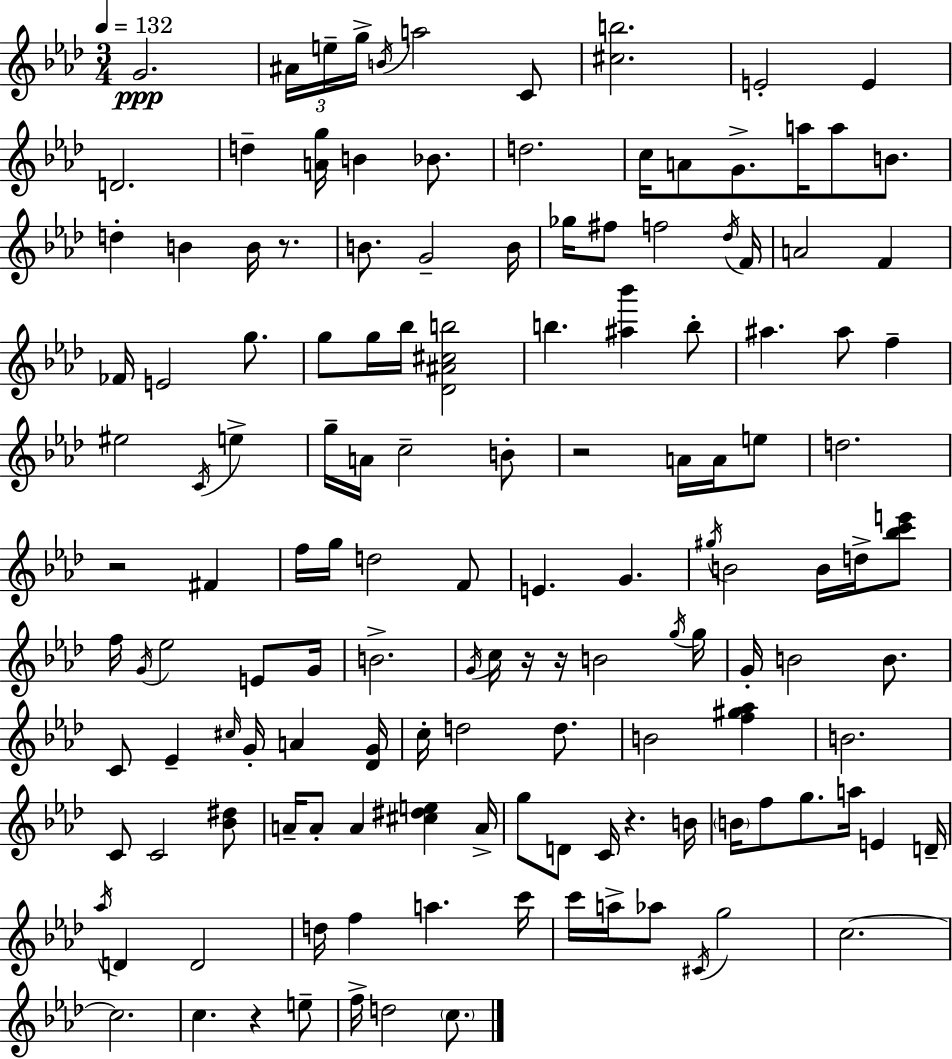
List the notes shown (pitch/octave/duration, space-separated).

G4/h. 3(A#4/s E5/s G5/s) {B4/s} A5/h C4/e [C#5,B5]/h. E4/h E4/q D4/h. D5/q [A4,G5]/s B4/q Bb4/e. D5/h. C5/s A4/e G4/e. A5/s A5/e B4/e. D5/q B4/q B4/s R/e. B4/e. G4/h B4/s Gb5/s F#5/e F5/h {Db5/s} F4/s A4/h F4/q Fb4/s E4/h G5/e. G5/e G5/s Bb5/s [Db4,A#4,C#5,B5]/h B5/q. [A#5,Bb6]/q B5/e A#5/q. A#5/e F5/q E#5/h {C4/s} E5/q G5/s A4/s C5/h B4/e R/h A4/s A4/s E5/e D5/h. R/h F#4/q F5/s G5/s D5/h F4/e E4/q. G4/q. {G#5/s} B4/h B4/s D5/s [Bb5,C6,E6]/e F5/s {G4/s} Eb5/h E4/e G4/s B4/h. {G4/s} C5/s R/s R/s B4/h {G5/s} G5/s G4/s B4/h B4/e. C4/e Eb4/q {C#5/s} G4/s A4/q [Db4,G4]/s C5/s D5/h D5/e. B4/h [F5,G#5,Ab5]/q B4/h. C4/e C4/h [Bb4,D#5]/e A4/s A4/e A4/q [C#5,D#5,E5]/q A4/s G5/e D4/e C4/s R/q. B4/s B4/s F5/e G5/e. A5/s E4/q D4/s {Ab5/s} D4/q D4/h D5/s F5/q A5/q. C6/s C6/s A5/s Ab5/e {C#4/s} G5/h C5/h. C5/h. C5/q. R/q E5/e F5/s D5/h C5/e.